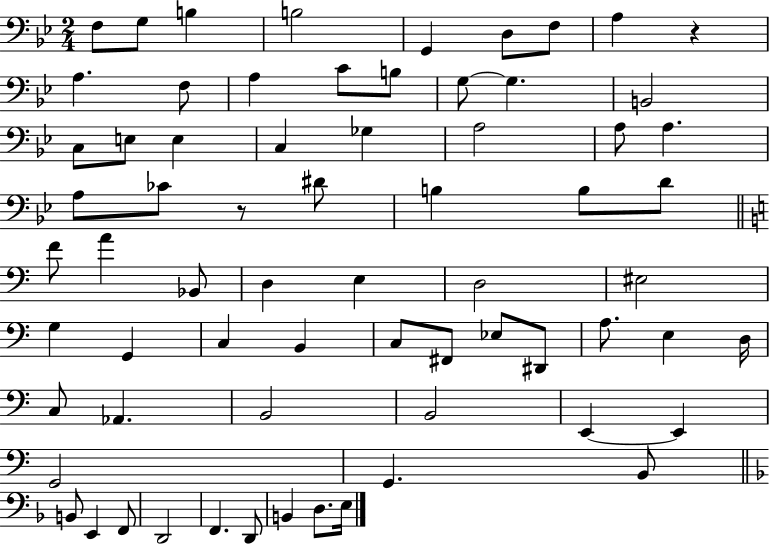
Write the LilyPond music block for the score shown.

{
  \clef bass
  \numericTimeSignature
  \time 2/4
  \key bes \major
  f8 g8 b4 | b2 | g,4 d8 f8 | a4 r4 | \break a4. f8 | a4 c'8 b8 | g8~ g4. | b,2 | \break c8 e8 e4 | c4 ges4 | a2 | a8 a4. | \break a8 ces'8 r8 dis'8 | b4 b8 d'8 | \bar "||" \break \key c \major f'8 a'4 bes,8 | d4 e4 | d2 | eis2 | \break g4 g,4 | c4 b,4 | c8 fis,8 ees8 dis,8 | a8. e4 d16 | \break c8 aes,4. | b,2 | b,2 | e,4~ e,4 | \break g,2 | g,4. b,8 | \bar "||" \break \key d \minor b,8 e,4 f,8 | d,2 | f,4. d,8 | b,4 d8. e16 | \break \bar "|."
}